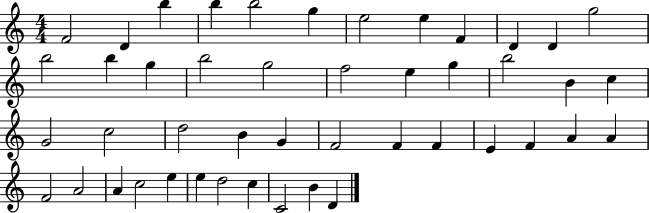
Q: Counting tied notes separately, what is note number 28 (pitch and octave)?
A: G4